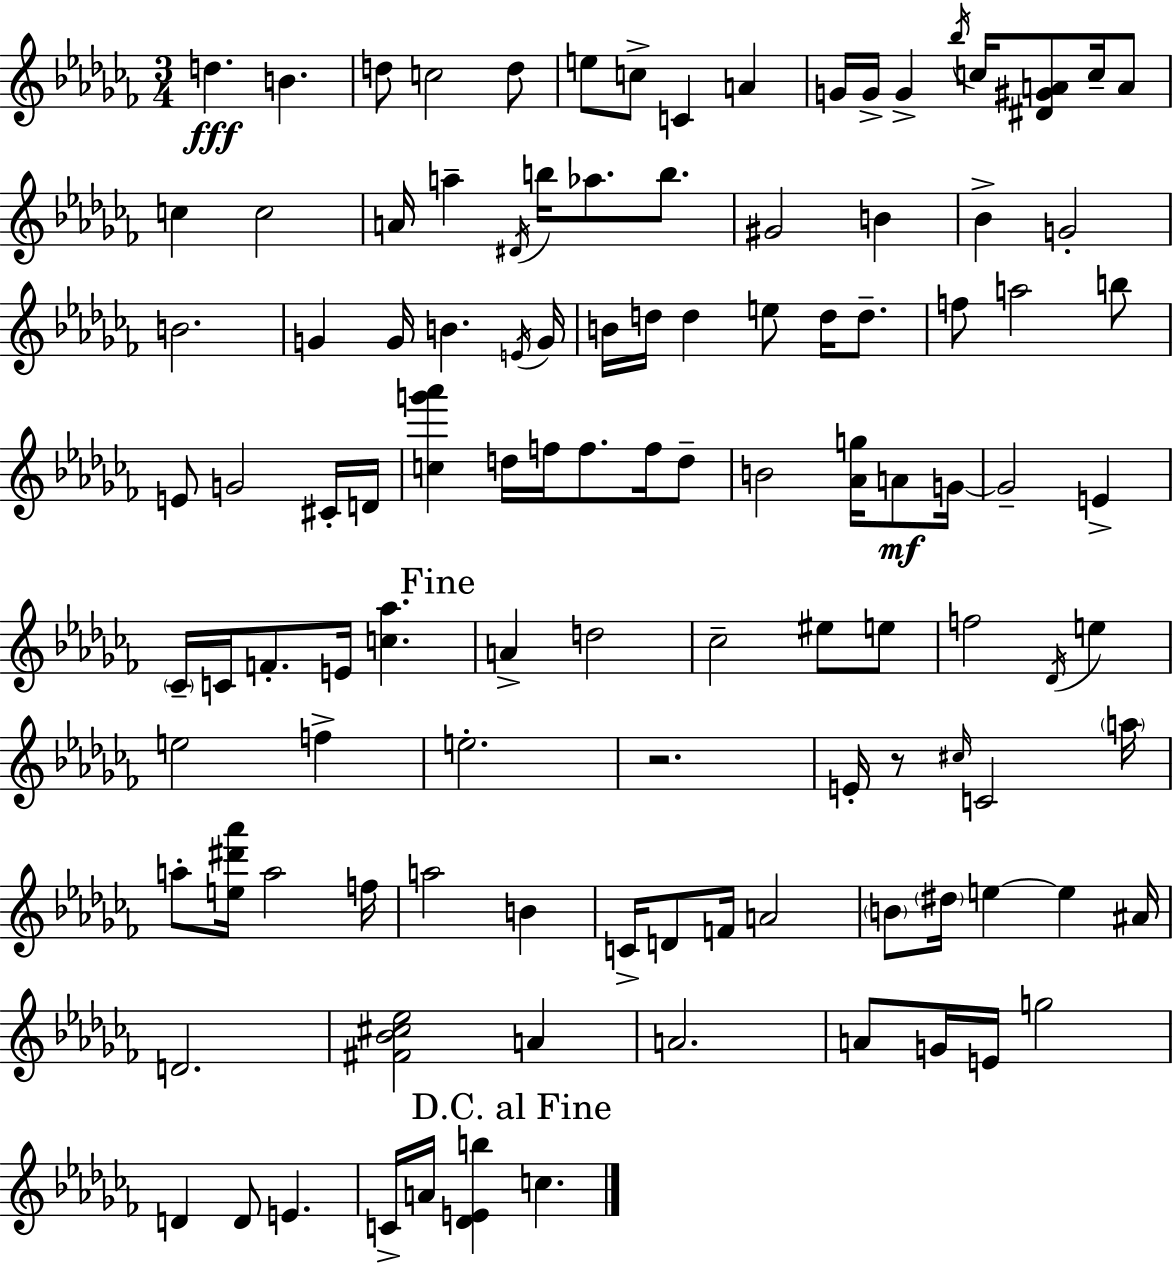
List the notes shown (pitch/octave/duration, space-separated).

D5/q. B4/q. D5/e C5/h D5/e E5/e C5/e C4/q A4/q G4/s G4/s G4/q {Bb5/s} C5/s [D#4,G#4,A4]/e C5/s A4/e C5/q C5/h A4/s A5/q {D#4/s} B5/s Ab5/e. B5/e. G#4/h B4/q Bb4/q G4/h B4/h. G4/q G4/s B4/q. {E4/s} G4/s B4/s D5/s D5/q E5/e D5/s D5/e. F5/e A5/h B5/e E4/e G4/h C#4/s D4/s [C5,G6,Ab6]/q D5/s F5/s F5/e. F5/s D5/e B4/h [Ab4,G5]/s A4/e G4/s G4/h E4/q Cb4/s C4/s F4/e. E4/s [C5,Ab5]/q. A4/q D5/h Cb5/h E#5/e E5/e F5/h {Db4/s} E5/q E5/h F5/q E5/h. R/h. E4/s R/e {C#5/s} C4/h A5/s A5/e [E5,D#6,Ab6]/s A5/h F5/s A5/h B4/q C4/s D4/e F4/s A4/h B4/e D#5/s E5/q E5/q A#4/s D4/h. [F#4,Bb4,C#5,Eb5]/h A4/q A4/h. A4/e G4/s E4/s G5/h D4/q D4/e E4/q. C4/s A4/s [Db4,E4,B5]/q C5/q.